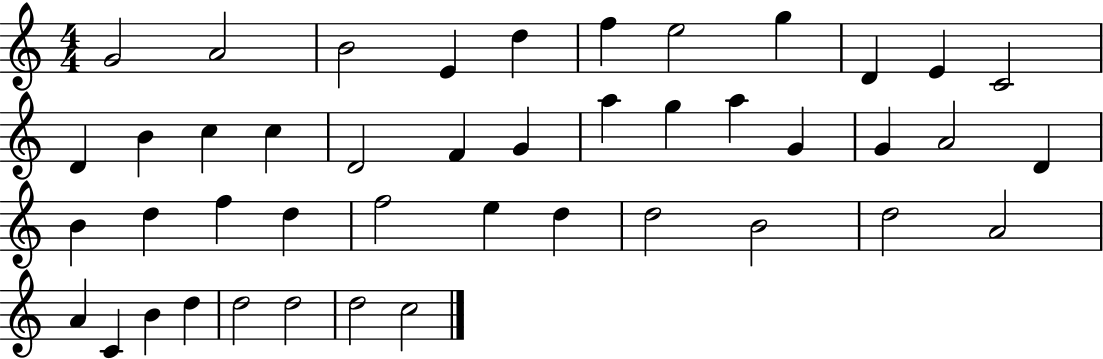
{
  \clef treble
  \numericTimeSignature
  \time 4/4
  \key c \major
  g'2 a'2 | b'2 e'4 d''4 | f''4 e''2 g''4 | d'4 e'4 c'2 | \break d'4 b'4 c''4 c''4 | d'2 f'4 g'4 | a''4 g''4 a''4 g'4 | g'4 a'2 d'4 | \break b'4 d''4 f''4 d''4 | f''2 e''4 d''4 | d''2 b'2 | d''2 a'2 | \break a'4 c'4 b'4 d''4 | d''2 d''2 | d''2 c''2 | \bar "|."
}